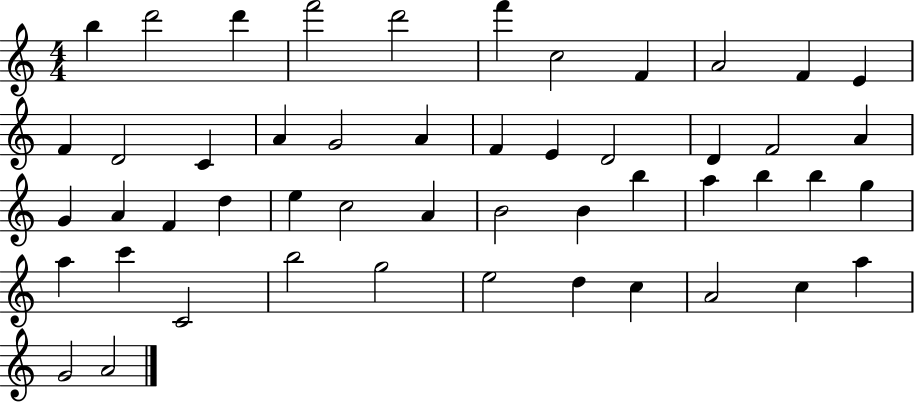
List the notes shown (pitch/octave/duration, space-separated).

B5/q D6/h D6/q F6/h D6/h F6/q C5/h F4/q A4/h F4/q E4/q F4/q D4/h C4/q A4/q G4/h A4/q F4/q E4/q D4/h D4/q F4/h A4/q G4/q A4/q F4/q D5/q E5/q C5/h A4/q B4/h B4/q B5/q A5/q B5/q B5/q G5/q A5/q C6/q C4/h B5/h G5/h E5/h D5/q C5/q A4/h C5/q A5/q G4/h A4/h